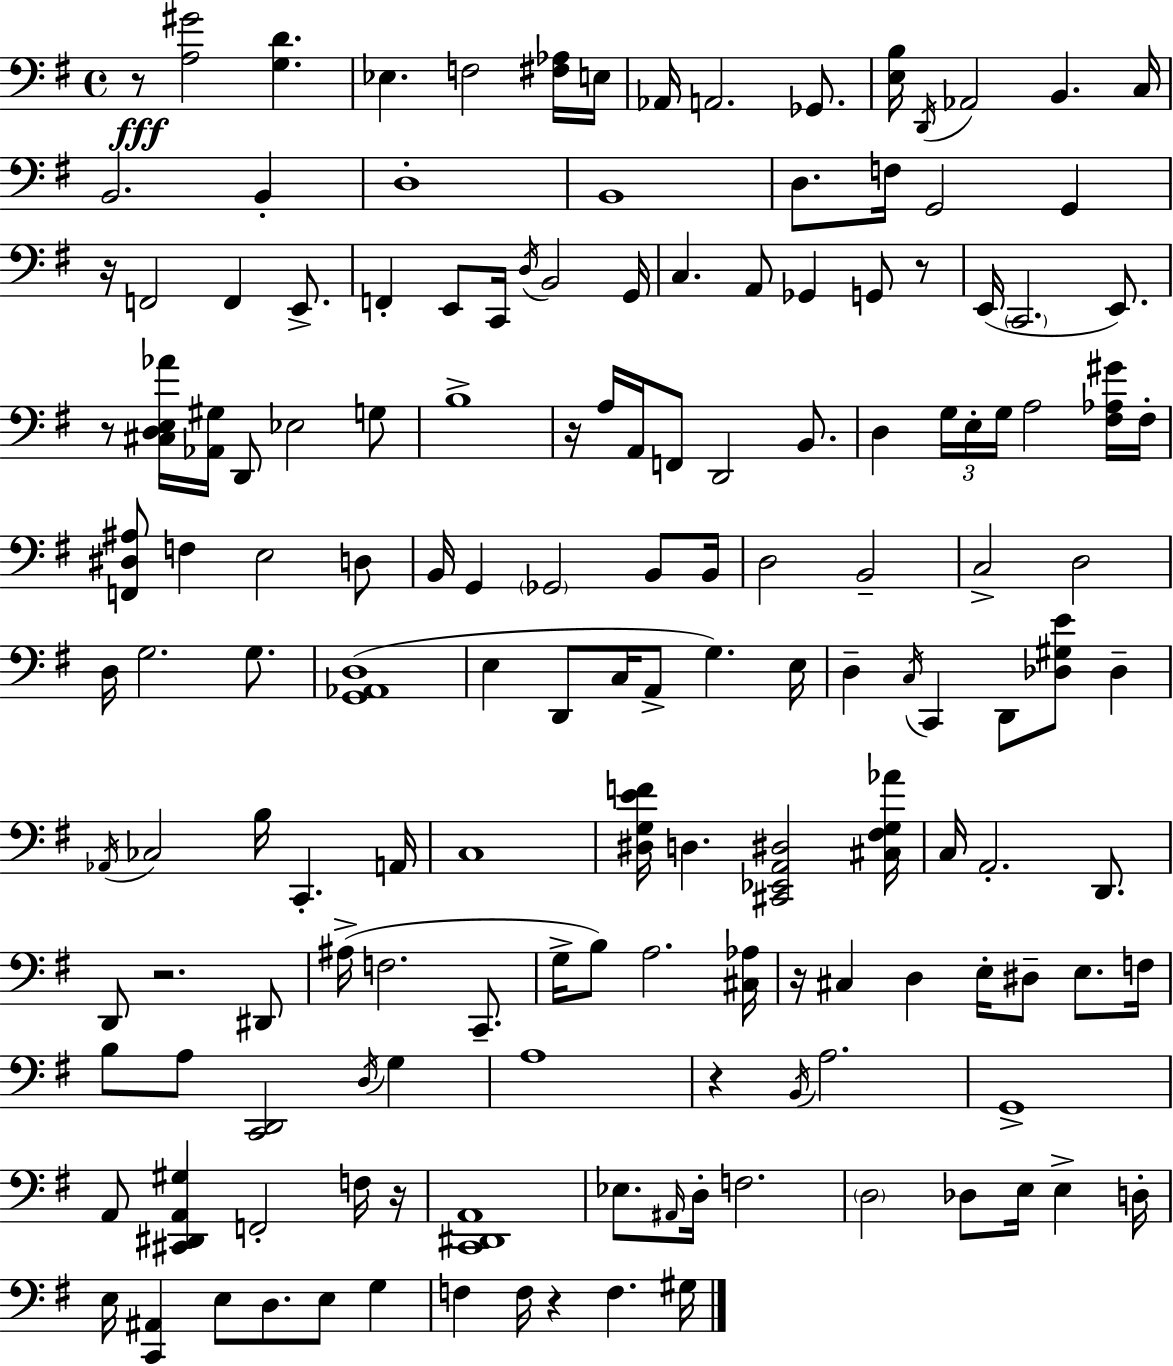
{
  \clef bass
  \time 4/4
  \defaultTimeSignature
  \key e \minor
  r8\fff <a gis'>2 <g d'>4. | ees4. f2 <fis aes>16 e16 | aes,16 a,2. ges,8. | <e b>16 \acciaccatura { d,16 } aes,2 b,4. c16 | \break b,2. b,4-. | d1-. | b,1 | d8. f16 g,2 g,4 | \break r16 f,2 f,4 e,8.-> | f,4-. e,8 c,16 \acciaccatura { d16 } b,2 g,16 | c4. a,8 ges,4 g,8 r8 | e,16( \parenthesize c,2. e,8.) | \break r8 <cis d e aes'>16 <aes, gis>16 d,8 ees2 g8 | b1-> | r16 a16 a,16 f,8 d,2 b,8. | d4 \tuplet 3/2 { g16 e16-. g16 } a2 <fis aes gis'>16 fis16-. | \break <f, dis ais>8 f4 e2 d8 | b,16 g,4 \parenthesize ges,2 b,8 b,16 | d2 b,2-- | c2-> d2 | \break d16 g2. g8. | <g, aes, d>1( | e4 d,8 c16 a,8-> g4.) e16 | d4-- \acciaccatura { c16 } c,4 d,8 <des gis e'>8 des4-- | \break \acciaccatura { aes,16 } ces2 b16 c,4.-. a,16 | c1 | <dis g e' f'>16 d4. <cis, ees, a, dis>2 <cis fis g aes'>16 | c16 a,2.-. d,8. | \break d,8 r2. dis,8 | ais16->( f2. c,8.-- | g16-> b8) a2. <cis aes>16 | r16 cis4 d4 e16-. dis8-- e8. f16 | \break b8 a8 <c, d,>2 \acciaccatura { d16 } g4 | a1 | r4 \acciaccatura { b,16 } a2. | g,1-> | \break a,8 <cis, dis, a, gis>4 f,2-. f16 r16 | <c, dis, a,>1 | ees8. \grace { ais,16 } d16-. f2. | \parenthesize d2 des8 e16 e4-> d16-. | \break e16 <c, ais,>4 e8 d8. e8 g4 | f4 f16 r4 f4. gis16 | \bar "|."
}